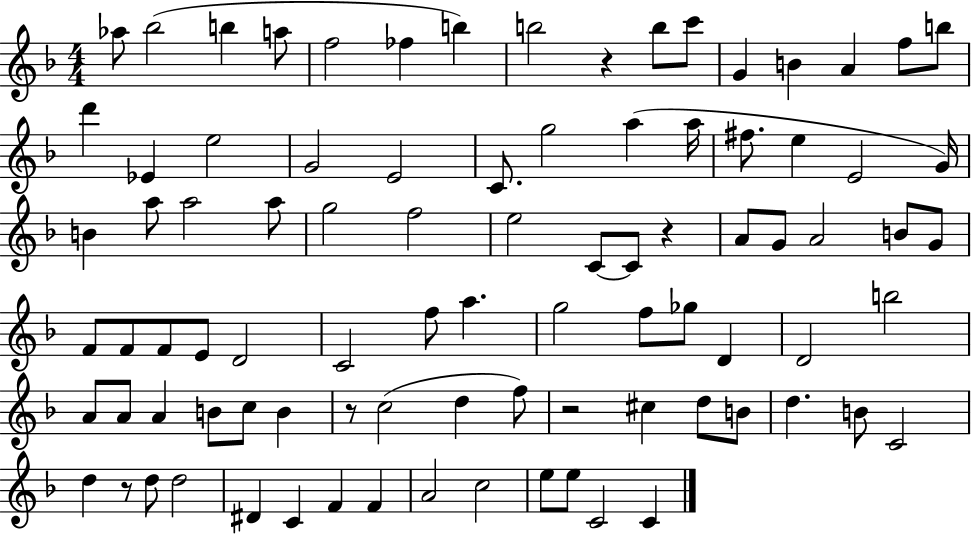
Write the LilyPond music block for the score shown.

{
  \clef treble
  \numericTimeSignature
  \time 4/4
  \key f \major
  aes''8 bes''2( b''4 a''8 | f''2 fes''4 b''4) | b''2 r4 b''8 c'''8 | g'4 b'4 a'4 f''8 b''8 | \break d'''4 ees'4 e''2 | g'2 e'2 | c'8. g''2 a''4( a''16 | fis''8. e''4 e'2 g'16) | \break b'4 a''8 a''2 a''8 | g''2 f''2 | e''2 c'8~ c'8 r4 | a'8 g'8 a'2 b'8 g'8 | \break f'8 f'8 f'8 e'8 d'2 | c'2 f''8 a''4. | g''2 f''8 ges''8 d'4 | d'2 b''2 | \break a'8 a'8 a'4 b'8 c''8 b'4 | r8 c''2( d''4 f''8) | r2 cis''4 d''8 b'8 | d''4. b'8 c'2 | \break d''4 r8 d''8 d''2 | dis'4 c'4 f'4 f'4 | a'2 c''2 | e''8 e''8 c'2 c'4 | \break \bar "|."
}